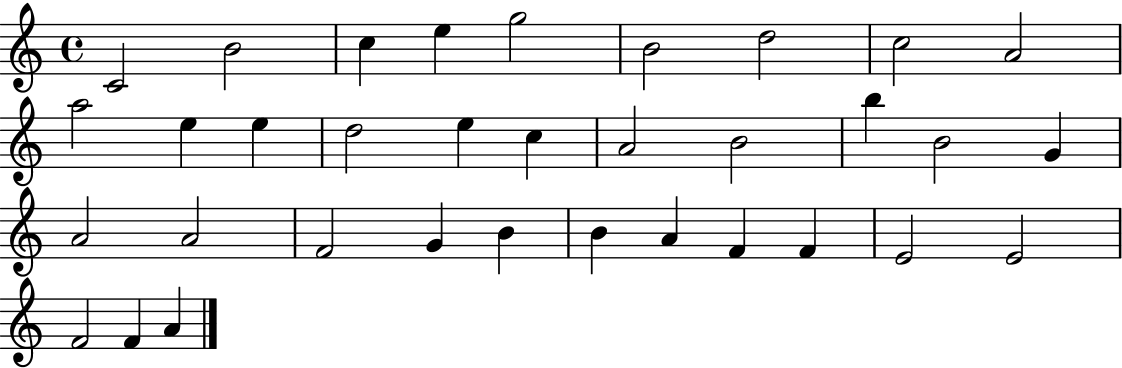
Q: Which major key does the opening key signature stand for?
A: C major